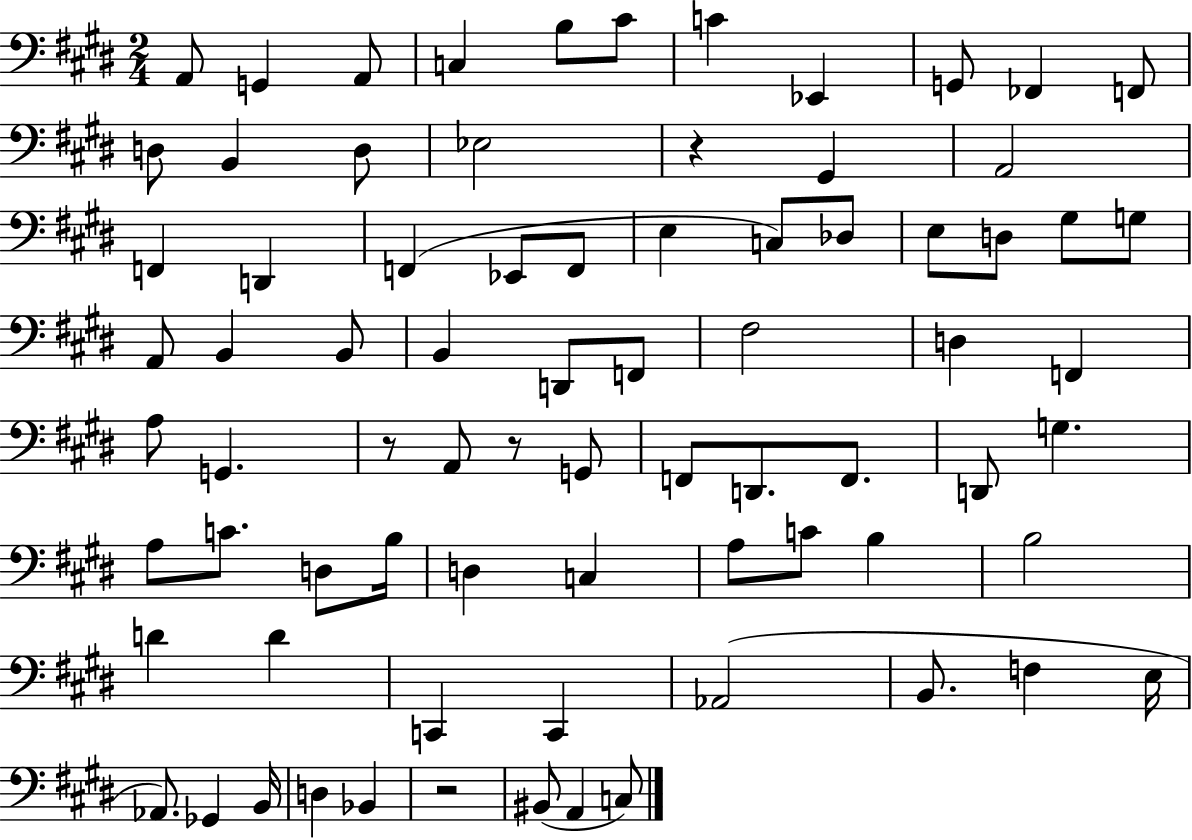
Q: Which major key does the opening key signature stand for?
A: E major